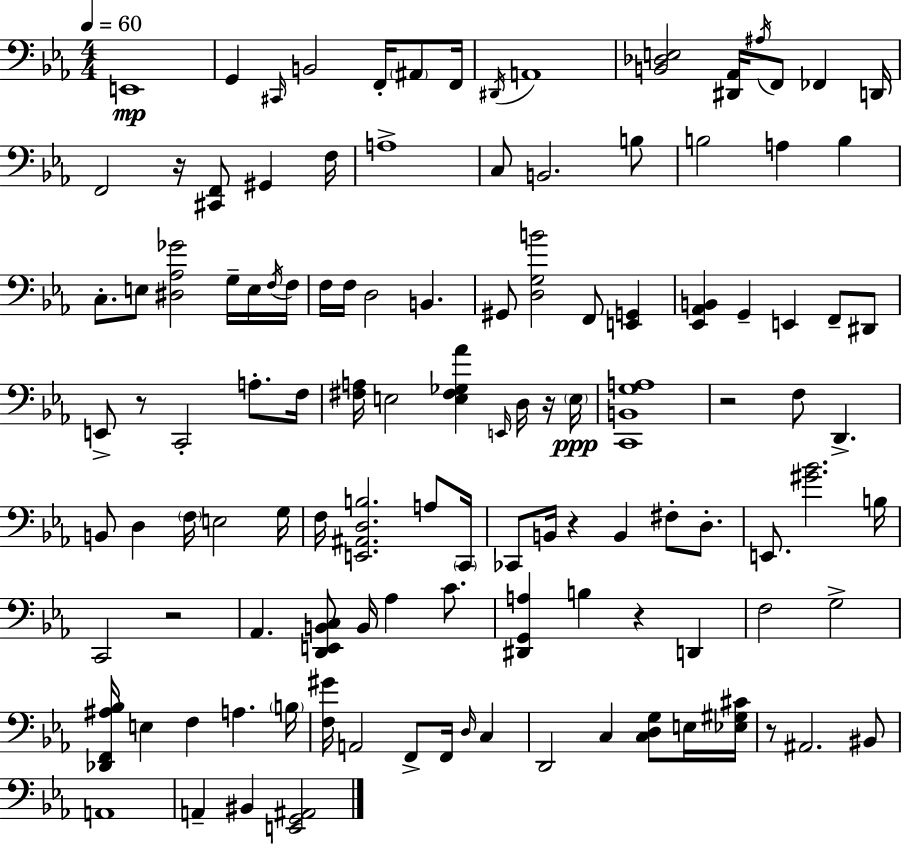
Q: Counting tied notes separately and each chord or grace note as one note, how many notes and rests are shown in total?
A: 117